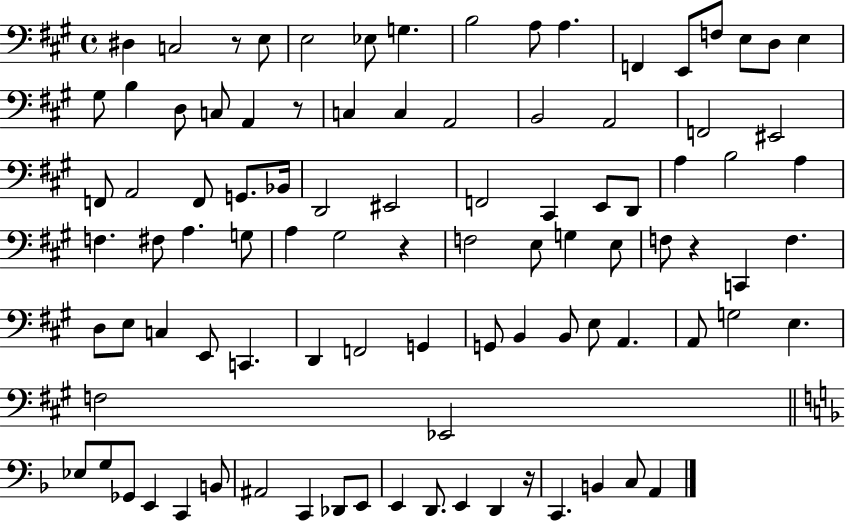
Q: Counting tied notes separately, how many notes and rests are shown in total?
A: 95